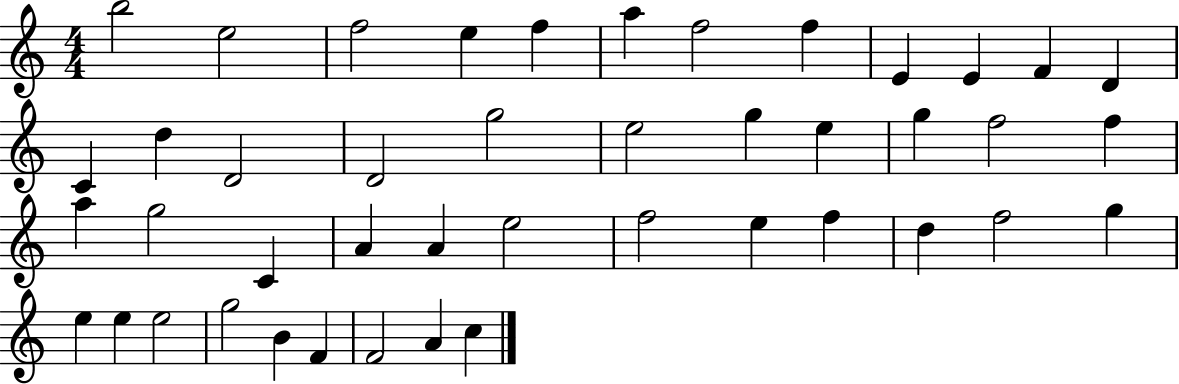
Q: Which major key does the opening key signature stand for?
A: C major